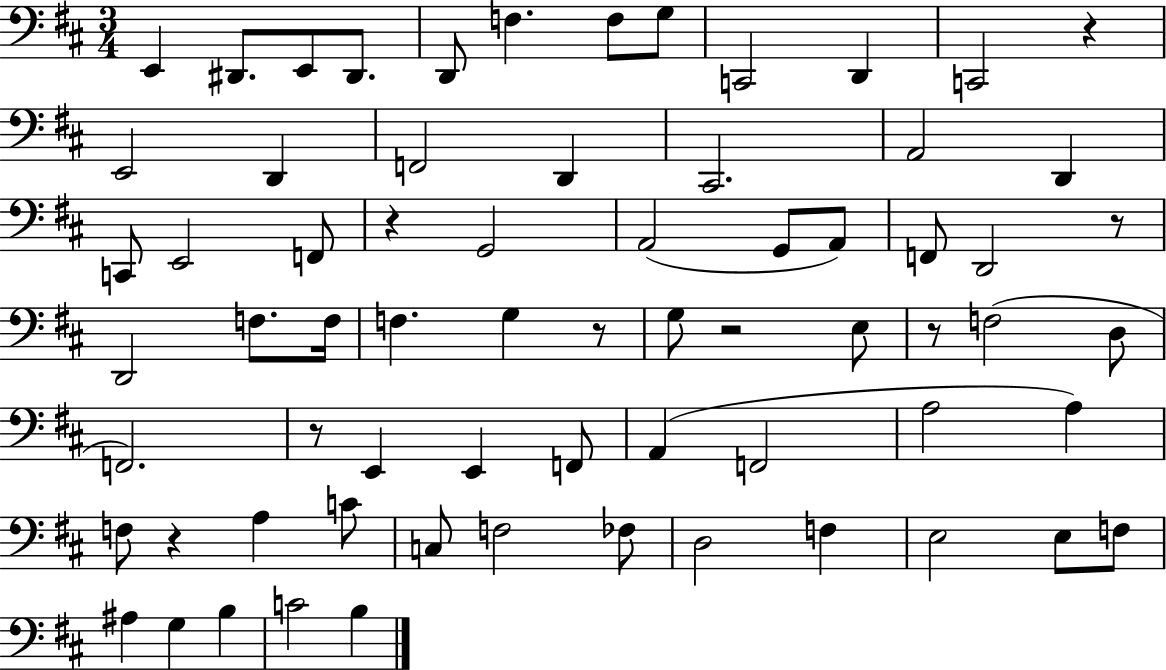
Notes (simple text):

E2/q D#2/e. E2/e D#2/e. D2/e F3/q. F3/e G3/e C2/h D2/q C2/h R/q E2/h D2/q F2/h D2/q C#2/h. A2/h D2/q C2/e E2/h F2/e R/q G2/h A2/h G2/e A2/e F2/e D2/h R/e D2/h F3/e. F3/s F3/q. G3/q R/e G3/e R/h E3/e R/e F3/h D3/e F2/h. R/e E2/q E2/q F2/e A2/q F2/h A3/h A3/q F3/e R/q A3/q C4/e C3/e F3/h Fb3/e D3/h F3/q E3/h E3/e F3/e A#3/q G3/q B3/q C4/h B3/q